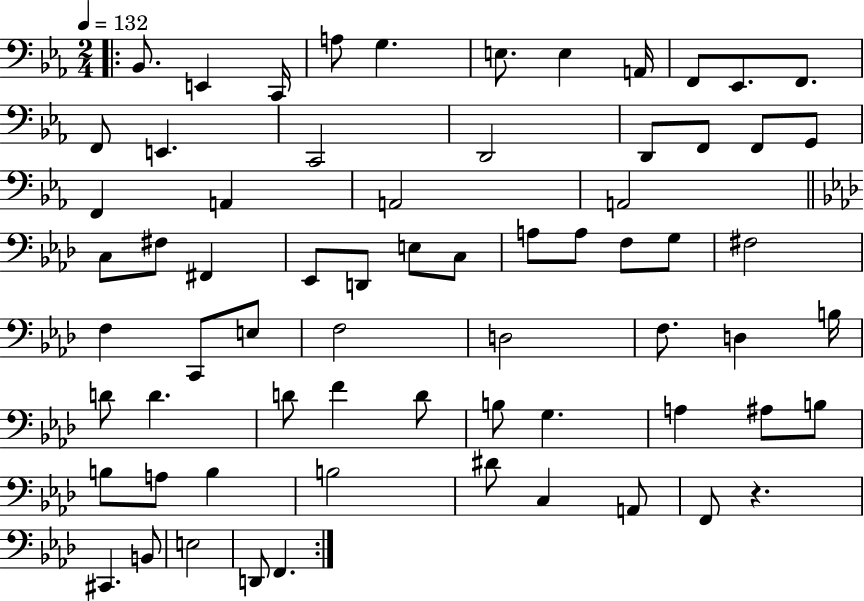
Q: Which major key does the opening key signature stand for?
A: Eb major